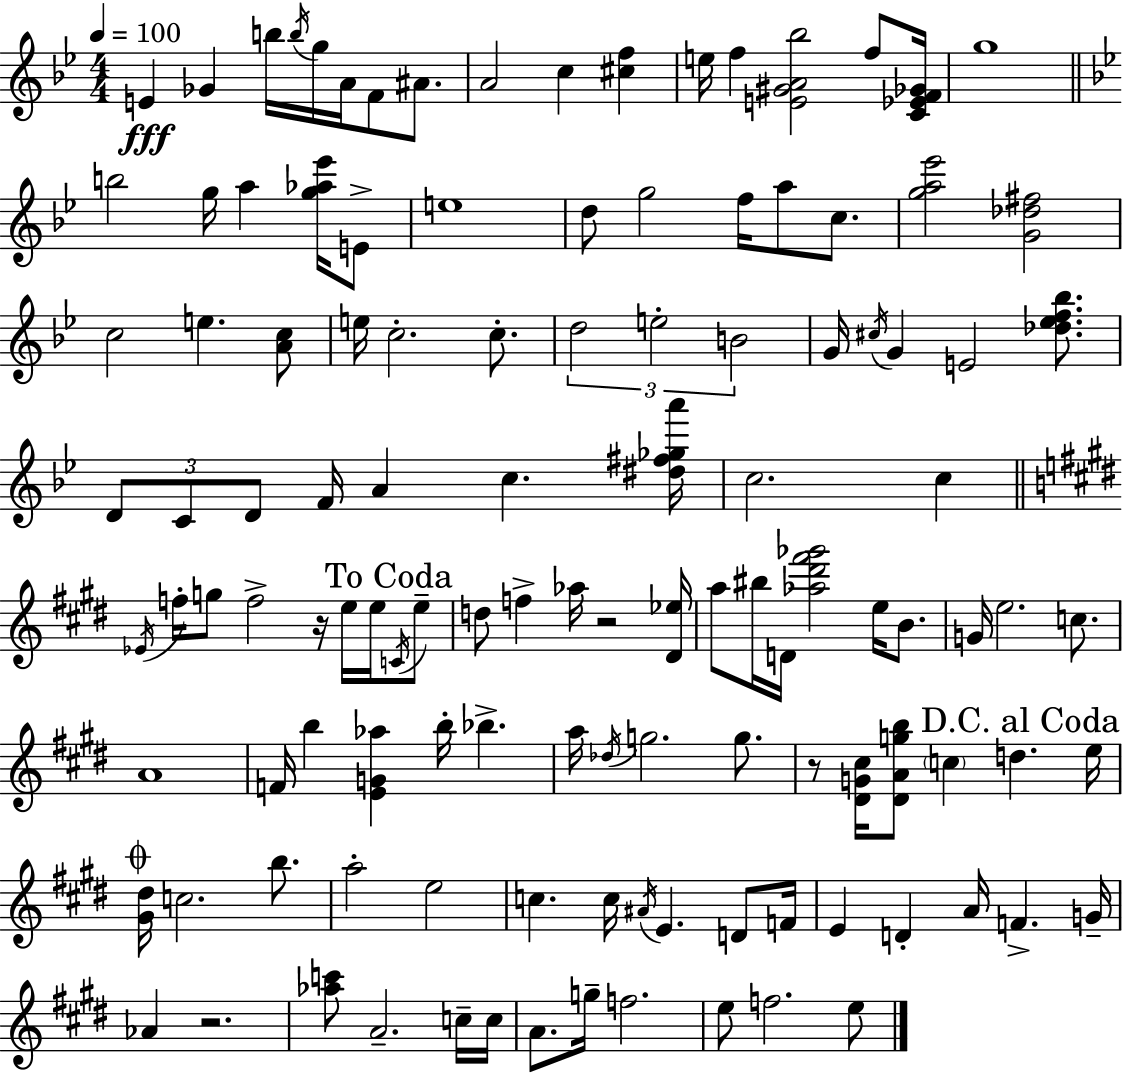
E4/q Gb4/q B5/s {B5/s} G5/s A4/s F4/e A#4/e. A4/h C5/q [C#5,F5]/q E5/s F5/q [E4,G#4,A4,Bb5]/h F5/e [C4,Eb4,F4,Gb4]/s G5/w B5/h G5/s A5/q [G5,Ab5,Eb6]/s E4/e E5/w D5/e G5/h F5/s A5/e C5/e. [G5,A5,Eb6]/h [G4,Db5,F#5]/h C5/h E5/q. [A4,C5]/e E5/s C5/h. C5/e. 3(D5/h E5/h B4/h) G4/s {C#5/s} G4/q E4/h [Db5,Eb5,F5,Bb5]/e. 3(D4/e C4/e D4/e) F4/s A4/q C5/q. [D#5,F#5,Gb5,A6]/s C5/h. C5/q {Eb4/s} F5/s G5/e F5/h R/s E5/s E5/s {C4/s} E5/e D5/e F5/q Ab5/s R/h [D#4,Eb5]/s A5/e B#5/s D4/s [Ab5,D#6,F#6,Gb6]/h E5/s B4/e. G4/s E5/h. C5/e. A4/w F4/s B5/q [E4,G4,Ab5]/q B5/s Bb5/q. A5/s {Db5/s} G5/h. G5/e. R/e [D#4,G4,C#5]/s [D#4,A4,G5,B5]/e C5/q D5/q. E5/s [G#4,D#5]/s C5/h. B5/e. A5/h E5/h C5/q. C5/s {A#4/s} E4/q. D4/e F4/s E4/q D4/q A4/s F4/q. G4/s Ab4/q R/h. [Ab5,C6]/e A4/h. C5/s C5/s A4/e. G5/s F5/h. E5/e F5/h. E5/e